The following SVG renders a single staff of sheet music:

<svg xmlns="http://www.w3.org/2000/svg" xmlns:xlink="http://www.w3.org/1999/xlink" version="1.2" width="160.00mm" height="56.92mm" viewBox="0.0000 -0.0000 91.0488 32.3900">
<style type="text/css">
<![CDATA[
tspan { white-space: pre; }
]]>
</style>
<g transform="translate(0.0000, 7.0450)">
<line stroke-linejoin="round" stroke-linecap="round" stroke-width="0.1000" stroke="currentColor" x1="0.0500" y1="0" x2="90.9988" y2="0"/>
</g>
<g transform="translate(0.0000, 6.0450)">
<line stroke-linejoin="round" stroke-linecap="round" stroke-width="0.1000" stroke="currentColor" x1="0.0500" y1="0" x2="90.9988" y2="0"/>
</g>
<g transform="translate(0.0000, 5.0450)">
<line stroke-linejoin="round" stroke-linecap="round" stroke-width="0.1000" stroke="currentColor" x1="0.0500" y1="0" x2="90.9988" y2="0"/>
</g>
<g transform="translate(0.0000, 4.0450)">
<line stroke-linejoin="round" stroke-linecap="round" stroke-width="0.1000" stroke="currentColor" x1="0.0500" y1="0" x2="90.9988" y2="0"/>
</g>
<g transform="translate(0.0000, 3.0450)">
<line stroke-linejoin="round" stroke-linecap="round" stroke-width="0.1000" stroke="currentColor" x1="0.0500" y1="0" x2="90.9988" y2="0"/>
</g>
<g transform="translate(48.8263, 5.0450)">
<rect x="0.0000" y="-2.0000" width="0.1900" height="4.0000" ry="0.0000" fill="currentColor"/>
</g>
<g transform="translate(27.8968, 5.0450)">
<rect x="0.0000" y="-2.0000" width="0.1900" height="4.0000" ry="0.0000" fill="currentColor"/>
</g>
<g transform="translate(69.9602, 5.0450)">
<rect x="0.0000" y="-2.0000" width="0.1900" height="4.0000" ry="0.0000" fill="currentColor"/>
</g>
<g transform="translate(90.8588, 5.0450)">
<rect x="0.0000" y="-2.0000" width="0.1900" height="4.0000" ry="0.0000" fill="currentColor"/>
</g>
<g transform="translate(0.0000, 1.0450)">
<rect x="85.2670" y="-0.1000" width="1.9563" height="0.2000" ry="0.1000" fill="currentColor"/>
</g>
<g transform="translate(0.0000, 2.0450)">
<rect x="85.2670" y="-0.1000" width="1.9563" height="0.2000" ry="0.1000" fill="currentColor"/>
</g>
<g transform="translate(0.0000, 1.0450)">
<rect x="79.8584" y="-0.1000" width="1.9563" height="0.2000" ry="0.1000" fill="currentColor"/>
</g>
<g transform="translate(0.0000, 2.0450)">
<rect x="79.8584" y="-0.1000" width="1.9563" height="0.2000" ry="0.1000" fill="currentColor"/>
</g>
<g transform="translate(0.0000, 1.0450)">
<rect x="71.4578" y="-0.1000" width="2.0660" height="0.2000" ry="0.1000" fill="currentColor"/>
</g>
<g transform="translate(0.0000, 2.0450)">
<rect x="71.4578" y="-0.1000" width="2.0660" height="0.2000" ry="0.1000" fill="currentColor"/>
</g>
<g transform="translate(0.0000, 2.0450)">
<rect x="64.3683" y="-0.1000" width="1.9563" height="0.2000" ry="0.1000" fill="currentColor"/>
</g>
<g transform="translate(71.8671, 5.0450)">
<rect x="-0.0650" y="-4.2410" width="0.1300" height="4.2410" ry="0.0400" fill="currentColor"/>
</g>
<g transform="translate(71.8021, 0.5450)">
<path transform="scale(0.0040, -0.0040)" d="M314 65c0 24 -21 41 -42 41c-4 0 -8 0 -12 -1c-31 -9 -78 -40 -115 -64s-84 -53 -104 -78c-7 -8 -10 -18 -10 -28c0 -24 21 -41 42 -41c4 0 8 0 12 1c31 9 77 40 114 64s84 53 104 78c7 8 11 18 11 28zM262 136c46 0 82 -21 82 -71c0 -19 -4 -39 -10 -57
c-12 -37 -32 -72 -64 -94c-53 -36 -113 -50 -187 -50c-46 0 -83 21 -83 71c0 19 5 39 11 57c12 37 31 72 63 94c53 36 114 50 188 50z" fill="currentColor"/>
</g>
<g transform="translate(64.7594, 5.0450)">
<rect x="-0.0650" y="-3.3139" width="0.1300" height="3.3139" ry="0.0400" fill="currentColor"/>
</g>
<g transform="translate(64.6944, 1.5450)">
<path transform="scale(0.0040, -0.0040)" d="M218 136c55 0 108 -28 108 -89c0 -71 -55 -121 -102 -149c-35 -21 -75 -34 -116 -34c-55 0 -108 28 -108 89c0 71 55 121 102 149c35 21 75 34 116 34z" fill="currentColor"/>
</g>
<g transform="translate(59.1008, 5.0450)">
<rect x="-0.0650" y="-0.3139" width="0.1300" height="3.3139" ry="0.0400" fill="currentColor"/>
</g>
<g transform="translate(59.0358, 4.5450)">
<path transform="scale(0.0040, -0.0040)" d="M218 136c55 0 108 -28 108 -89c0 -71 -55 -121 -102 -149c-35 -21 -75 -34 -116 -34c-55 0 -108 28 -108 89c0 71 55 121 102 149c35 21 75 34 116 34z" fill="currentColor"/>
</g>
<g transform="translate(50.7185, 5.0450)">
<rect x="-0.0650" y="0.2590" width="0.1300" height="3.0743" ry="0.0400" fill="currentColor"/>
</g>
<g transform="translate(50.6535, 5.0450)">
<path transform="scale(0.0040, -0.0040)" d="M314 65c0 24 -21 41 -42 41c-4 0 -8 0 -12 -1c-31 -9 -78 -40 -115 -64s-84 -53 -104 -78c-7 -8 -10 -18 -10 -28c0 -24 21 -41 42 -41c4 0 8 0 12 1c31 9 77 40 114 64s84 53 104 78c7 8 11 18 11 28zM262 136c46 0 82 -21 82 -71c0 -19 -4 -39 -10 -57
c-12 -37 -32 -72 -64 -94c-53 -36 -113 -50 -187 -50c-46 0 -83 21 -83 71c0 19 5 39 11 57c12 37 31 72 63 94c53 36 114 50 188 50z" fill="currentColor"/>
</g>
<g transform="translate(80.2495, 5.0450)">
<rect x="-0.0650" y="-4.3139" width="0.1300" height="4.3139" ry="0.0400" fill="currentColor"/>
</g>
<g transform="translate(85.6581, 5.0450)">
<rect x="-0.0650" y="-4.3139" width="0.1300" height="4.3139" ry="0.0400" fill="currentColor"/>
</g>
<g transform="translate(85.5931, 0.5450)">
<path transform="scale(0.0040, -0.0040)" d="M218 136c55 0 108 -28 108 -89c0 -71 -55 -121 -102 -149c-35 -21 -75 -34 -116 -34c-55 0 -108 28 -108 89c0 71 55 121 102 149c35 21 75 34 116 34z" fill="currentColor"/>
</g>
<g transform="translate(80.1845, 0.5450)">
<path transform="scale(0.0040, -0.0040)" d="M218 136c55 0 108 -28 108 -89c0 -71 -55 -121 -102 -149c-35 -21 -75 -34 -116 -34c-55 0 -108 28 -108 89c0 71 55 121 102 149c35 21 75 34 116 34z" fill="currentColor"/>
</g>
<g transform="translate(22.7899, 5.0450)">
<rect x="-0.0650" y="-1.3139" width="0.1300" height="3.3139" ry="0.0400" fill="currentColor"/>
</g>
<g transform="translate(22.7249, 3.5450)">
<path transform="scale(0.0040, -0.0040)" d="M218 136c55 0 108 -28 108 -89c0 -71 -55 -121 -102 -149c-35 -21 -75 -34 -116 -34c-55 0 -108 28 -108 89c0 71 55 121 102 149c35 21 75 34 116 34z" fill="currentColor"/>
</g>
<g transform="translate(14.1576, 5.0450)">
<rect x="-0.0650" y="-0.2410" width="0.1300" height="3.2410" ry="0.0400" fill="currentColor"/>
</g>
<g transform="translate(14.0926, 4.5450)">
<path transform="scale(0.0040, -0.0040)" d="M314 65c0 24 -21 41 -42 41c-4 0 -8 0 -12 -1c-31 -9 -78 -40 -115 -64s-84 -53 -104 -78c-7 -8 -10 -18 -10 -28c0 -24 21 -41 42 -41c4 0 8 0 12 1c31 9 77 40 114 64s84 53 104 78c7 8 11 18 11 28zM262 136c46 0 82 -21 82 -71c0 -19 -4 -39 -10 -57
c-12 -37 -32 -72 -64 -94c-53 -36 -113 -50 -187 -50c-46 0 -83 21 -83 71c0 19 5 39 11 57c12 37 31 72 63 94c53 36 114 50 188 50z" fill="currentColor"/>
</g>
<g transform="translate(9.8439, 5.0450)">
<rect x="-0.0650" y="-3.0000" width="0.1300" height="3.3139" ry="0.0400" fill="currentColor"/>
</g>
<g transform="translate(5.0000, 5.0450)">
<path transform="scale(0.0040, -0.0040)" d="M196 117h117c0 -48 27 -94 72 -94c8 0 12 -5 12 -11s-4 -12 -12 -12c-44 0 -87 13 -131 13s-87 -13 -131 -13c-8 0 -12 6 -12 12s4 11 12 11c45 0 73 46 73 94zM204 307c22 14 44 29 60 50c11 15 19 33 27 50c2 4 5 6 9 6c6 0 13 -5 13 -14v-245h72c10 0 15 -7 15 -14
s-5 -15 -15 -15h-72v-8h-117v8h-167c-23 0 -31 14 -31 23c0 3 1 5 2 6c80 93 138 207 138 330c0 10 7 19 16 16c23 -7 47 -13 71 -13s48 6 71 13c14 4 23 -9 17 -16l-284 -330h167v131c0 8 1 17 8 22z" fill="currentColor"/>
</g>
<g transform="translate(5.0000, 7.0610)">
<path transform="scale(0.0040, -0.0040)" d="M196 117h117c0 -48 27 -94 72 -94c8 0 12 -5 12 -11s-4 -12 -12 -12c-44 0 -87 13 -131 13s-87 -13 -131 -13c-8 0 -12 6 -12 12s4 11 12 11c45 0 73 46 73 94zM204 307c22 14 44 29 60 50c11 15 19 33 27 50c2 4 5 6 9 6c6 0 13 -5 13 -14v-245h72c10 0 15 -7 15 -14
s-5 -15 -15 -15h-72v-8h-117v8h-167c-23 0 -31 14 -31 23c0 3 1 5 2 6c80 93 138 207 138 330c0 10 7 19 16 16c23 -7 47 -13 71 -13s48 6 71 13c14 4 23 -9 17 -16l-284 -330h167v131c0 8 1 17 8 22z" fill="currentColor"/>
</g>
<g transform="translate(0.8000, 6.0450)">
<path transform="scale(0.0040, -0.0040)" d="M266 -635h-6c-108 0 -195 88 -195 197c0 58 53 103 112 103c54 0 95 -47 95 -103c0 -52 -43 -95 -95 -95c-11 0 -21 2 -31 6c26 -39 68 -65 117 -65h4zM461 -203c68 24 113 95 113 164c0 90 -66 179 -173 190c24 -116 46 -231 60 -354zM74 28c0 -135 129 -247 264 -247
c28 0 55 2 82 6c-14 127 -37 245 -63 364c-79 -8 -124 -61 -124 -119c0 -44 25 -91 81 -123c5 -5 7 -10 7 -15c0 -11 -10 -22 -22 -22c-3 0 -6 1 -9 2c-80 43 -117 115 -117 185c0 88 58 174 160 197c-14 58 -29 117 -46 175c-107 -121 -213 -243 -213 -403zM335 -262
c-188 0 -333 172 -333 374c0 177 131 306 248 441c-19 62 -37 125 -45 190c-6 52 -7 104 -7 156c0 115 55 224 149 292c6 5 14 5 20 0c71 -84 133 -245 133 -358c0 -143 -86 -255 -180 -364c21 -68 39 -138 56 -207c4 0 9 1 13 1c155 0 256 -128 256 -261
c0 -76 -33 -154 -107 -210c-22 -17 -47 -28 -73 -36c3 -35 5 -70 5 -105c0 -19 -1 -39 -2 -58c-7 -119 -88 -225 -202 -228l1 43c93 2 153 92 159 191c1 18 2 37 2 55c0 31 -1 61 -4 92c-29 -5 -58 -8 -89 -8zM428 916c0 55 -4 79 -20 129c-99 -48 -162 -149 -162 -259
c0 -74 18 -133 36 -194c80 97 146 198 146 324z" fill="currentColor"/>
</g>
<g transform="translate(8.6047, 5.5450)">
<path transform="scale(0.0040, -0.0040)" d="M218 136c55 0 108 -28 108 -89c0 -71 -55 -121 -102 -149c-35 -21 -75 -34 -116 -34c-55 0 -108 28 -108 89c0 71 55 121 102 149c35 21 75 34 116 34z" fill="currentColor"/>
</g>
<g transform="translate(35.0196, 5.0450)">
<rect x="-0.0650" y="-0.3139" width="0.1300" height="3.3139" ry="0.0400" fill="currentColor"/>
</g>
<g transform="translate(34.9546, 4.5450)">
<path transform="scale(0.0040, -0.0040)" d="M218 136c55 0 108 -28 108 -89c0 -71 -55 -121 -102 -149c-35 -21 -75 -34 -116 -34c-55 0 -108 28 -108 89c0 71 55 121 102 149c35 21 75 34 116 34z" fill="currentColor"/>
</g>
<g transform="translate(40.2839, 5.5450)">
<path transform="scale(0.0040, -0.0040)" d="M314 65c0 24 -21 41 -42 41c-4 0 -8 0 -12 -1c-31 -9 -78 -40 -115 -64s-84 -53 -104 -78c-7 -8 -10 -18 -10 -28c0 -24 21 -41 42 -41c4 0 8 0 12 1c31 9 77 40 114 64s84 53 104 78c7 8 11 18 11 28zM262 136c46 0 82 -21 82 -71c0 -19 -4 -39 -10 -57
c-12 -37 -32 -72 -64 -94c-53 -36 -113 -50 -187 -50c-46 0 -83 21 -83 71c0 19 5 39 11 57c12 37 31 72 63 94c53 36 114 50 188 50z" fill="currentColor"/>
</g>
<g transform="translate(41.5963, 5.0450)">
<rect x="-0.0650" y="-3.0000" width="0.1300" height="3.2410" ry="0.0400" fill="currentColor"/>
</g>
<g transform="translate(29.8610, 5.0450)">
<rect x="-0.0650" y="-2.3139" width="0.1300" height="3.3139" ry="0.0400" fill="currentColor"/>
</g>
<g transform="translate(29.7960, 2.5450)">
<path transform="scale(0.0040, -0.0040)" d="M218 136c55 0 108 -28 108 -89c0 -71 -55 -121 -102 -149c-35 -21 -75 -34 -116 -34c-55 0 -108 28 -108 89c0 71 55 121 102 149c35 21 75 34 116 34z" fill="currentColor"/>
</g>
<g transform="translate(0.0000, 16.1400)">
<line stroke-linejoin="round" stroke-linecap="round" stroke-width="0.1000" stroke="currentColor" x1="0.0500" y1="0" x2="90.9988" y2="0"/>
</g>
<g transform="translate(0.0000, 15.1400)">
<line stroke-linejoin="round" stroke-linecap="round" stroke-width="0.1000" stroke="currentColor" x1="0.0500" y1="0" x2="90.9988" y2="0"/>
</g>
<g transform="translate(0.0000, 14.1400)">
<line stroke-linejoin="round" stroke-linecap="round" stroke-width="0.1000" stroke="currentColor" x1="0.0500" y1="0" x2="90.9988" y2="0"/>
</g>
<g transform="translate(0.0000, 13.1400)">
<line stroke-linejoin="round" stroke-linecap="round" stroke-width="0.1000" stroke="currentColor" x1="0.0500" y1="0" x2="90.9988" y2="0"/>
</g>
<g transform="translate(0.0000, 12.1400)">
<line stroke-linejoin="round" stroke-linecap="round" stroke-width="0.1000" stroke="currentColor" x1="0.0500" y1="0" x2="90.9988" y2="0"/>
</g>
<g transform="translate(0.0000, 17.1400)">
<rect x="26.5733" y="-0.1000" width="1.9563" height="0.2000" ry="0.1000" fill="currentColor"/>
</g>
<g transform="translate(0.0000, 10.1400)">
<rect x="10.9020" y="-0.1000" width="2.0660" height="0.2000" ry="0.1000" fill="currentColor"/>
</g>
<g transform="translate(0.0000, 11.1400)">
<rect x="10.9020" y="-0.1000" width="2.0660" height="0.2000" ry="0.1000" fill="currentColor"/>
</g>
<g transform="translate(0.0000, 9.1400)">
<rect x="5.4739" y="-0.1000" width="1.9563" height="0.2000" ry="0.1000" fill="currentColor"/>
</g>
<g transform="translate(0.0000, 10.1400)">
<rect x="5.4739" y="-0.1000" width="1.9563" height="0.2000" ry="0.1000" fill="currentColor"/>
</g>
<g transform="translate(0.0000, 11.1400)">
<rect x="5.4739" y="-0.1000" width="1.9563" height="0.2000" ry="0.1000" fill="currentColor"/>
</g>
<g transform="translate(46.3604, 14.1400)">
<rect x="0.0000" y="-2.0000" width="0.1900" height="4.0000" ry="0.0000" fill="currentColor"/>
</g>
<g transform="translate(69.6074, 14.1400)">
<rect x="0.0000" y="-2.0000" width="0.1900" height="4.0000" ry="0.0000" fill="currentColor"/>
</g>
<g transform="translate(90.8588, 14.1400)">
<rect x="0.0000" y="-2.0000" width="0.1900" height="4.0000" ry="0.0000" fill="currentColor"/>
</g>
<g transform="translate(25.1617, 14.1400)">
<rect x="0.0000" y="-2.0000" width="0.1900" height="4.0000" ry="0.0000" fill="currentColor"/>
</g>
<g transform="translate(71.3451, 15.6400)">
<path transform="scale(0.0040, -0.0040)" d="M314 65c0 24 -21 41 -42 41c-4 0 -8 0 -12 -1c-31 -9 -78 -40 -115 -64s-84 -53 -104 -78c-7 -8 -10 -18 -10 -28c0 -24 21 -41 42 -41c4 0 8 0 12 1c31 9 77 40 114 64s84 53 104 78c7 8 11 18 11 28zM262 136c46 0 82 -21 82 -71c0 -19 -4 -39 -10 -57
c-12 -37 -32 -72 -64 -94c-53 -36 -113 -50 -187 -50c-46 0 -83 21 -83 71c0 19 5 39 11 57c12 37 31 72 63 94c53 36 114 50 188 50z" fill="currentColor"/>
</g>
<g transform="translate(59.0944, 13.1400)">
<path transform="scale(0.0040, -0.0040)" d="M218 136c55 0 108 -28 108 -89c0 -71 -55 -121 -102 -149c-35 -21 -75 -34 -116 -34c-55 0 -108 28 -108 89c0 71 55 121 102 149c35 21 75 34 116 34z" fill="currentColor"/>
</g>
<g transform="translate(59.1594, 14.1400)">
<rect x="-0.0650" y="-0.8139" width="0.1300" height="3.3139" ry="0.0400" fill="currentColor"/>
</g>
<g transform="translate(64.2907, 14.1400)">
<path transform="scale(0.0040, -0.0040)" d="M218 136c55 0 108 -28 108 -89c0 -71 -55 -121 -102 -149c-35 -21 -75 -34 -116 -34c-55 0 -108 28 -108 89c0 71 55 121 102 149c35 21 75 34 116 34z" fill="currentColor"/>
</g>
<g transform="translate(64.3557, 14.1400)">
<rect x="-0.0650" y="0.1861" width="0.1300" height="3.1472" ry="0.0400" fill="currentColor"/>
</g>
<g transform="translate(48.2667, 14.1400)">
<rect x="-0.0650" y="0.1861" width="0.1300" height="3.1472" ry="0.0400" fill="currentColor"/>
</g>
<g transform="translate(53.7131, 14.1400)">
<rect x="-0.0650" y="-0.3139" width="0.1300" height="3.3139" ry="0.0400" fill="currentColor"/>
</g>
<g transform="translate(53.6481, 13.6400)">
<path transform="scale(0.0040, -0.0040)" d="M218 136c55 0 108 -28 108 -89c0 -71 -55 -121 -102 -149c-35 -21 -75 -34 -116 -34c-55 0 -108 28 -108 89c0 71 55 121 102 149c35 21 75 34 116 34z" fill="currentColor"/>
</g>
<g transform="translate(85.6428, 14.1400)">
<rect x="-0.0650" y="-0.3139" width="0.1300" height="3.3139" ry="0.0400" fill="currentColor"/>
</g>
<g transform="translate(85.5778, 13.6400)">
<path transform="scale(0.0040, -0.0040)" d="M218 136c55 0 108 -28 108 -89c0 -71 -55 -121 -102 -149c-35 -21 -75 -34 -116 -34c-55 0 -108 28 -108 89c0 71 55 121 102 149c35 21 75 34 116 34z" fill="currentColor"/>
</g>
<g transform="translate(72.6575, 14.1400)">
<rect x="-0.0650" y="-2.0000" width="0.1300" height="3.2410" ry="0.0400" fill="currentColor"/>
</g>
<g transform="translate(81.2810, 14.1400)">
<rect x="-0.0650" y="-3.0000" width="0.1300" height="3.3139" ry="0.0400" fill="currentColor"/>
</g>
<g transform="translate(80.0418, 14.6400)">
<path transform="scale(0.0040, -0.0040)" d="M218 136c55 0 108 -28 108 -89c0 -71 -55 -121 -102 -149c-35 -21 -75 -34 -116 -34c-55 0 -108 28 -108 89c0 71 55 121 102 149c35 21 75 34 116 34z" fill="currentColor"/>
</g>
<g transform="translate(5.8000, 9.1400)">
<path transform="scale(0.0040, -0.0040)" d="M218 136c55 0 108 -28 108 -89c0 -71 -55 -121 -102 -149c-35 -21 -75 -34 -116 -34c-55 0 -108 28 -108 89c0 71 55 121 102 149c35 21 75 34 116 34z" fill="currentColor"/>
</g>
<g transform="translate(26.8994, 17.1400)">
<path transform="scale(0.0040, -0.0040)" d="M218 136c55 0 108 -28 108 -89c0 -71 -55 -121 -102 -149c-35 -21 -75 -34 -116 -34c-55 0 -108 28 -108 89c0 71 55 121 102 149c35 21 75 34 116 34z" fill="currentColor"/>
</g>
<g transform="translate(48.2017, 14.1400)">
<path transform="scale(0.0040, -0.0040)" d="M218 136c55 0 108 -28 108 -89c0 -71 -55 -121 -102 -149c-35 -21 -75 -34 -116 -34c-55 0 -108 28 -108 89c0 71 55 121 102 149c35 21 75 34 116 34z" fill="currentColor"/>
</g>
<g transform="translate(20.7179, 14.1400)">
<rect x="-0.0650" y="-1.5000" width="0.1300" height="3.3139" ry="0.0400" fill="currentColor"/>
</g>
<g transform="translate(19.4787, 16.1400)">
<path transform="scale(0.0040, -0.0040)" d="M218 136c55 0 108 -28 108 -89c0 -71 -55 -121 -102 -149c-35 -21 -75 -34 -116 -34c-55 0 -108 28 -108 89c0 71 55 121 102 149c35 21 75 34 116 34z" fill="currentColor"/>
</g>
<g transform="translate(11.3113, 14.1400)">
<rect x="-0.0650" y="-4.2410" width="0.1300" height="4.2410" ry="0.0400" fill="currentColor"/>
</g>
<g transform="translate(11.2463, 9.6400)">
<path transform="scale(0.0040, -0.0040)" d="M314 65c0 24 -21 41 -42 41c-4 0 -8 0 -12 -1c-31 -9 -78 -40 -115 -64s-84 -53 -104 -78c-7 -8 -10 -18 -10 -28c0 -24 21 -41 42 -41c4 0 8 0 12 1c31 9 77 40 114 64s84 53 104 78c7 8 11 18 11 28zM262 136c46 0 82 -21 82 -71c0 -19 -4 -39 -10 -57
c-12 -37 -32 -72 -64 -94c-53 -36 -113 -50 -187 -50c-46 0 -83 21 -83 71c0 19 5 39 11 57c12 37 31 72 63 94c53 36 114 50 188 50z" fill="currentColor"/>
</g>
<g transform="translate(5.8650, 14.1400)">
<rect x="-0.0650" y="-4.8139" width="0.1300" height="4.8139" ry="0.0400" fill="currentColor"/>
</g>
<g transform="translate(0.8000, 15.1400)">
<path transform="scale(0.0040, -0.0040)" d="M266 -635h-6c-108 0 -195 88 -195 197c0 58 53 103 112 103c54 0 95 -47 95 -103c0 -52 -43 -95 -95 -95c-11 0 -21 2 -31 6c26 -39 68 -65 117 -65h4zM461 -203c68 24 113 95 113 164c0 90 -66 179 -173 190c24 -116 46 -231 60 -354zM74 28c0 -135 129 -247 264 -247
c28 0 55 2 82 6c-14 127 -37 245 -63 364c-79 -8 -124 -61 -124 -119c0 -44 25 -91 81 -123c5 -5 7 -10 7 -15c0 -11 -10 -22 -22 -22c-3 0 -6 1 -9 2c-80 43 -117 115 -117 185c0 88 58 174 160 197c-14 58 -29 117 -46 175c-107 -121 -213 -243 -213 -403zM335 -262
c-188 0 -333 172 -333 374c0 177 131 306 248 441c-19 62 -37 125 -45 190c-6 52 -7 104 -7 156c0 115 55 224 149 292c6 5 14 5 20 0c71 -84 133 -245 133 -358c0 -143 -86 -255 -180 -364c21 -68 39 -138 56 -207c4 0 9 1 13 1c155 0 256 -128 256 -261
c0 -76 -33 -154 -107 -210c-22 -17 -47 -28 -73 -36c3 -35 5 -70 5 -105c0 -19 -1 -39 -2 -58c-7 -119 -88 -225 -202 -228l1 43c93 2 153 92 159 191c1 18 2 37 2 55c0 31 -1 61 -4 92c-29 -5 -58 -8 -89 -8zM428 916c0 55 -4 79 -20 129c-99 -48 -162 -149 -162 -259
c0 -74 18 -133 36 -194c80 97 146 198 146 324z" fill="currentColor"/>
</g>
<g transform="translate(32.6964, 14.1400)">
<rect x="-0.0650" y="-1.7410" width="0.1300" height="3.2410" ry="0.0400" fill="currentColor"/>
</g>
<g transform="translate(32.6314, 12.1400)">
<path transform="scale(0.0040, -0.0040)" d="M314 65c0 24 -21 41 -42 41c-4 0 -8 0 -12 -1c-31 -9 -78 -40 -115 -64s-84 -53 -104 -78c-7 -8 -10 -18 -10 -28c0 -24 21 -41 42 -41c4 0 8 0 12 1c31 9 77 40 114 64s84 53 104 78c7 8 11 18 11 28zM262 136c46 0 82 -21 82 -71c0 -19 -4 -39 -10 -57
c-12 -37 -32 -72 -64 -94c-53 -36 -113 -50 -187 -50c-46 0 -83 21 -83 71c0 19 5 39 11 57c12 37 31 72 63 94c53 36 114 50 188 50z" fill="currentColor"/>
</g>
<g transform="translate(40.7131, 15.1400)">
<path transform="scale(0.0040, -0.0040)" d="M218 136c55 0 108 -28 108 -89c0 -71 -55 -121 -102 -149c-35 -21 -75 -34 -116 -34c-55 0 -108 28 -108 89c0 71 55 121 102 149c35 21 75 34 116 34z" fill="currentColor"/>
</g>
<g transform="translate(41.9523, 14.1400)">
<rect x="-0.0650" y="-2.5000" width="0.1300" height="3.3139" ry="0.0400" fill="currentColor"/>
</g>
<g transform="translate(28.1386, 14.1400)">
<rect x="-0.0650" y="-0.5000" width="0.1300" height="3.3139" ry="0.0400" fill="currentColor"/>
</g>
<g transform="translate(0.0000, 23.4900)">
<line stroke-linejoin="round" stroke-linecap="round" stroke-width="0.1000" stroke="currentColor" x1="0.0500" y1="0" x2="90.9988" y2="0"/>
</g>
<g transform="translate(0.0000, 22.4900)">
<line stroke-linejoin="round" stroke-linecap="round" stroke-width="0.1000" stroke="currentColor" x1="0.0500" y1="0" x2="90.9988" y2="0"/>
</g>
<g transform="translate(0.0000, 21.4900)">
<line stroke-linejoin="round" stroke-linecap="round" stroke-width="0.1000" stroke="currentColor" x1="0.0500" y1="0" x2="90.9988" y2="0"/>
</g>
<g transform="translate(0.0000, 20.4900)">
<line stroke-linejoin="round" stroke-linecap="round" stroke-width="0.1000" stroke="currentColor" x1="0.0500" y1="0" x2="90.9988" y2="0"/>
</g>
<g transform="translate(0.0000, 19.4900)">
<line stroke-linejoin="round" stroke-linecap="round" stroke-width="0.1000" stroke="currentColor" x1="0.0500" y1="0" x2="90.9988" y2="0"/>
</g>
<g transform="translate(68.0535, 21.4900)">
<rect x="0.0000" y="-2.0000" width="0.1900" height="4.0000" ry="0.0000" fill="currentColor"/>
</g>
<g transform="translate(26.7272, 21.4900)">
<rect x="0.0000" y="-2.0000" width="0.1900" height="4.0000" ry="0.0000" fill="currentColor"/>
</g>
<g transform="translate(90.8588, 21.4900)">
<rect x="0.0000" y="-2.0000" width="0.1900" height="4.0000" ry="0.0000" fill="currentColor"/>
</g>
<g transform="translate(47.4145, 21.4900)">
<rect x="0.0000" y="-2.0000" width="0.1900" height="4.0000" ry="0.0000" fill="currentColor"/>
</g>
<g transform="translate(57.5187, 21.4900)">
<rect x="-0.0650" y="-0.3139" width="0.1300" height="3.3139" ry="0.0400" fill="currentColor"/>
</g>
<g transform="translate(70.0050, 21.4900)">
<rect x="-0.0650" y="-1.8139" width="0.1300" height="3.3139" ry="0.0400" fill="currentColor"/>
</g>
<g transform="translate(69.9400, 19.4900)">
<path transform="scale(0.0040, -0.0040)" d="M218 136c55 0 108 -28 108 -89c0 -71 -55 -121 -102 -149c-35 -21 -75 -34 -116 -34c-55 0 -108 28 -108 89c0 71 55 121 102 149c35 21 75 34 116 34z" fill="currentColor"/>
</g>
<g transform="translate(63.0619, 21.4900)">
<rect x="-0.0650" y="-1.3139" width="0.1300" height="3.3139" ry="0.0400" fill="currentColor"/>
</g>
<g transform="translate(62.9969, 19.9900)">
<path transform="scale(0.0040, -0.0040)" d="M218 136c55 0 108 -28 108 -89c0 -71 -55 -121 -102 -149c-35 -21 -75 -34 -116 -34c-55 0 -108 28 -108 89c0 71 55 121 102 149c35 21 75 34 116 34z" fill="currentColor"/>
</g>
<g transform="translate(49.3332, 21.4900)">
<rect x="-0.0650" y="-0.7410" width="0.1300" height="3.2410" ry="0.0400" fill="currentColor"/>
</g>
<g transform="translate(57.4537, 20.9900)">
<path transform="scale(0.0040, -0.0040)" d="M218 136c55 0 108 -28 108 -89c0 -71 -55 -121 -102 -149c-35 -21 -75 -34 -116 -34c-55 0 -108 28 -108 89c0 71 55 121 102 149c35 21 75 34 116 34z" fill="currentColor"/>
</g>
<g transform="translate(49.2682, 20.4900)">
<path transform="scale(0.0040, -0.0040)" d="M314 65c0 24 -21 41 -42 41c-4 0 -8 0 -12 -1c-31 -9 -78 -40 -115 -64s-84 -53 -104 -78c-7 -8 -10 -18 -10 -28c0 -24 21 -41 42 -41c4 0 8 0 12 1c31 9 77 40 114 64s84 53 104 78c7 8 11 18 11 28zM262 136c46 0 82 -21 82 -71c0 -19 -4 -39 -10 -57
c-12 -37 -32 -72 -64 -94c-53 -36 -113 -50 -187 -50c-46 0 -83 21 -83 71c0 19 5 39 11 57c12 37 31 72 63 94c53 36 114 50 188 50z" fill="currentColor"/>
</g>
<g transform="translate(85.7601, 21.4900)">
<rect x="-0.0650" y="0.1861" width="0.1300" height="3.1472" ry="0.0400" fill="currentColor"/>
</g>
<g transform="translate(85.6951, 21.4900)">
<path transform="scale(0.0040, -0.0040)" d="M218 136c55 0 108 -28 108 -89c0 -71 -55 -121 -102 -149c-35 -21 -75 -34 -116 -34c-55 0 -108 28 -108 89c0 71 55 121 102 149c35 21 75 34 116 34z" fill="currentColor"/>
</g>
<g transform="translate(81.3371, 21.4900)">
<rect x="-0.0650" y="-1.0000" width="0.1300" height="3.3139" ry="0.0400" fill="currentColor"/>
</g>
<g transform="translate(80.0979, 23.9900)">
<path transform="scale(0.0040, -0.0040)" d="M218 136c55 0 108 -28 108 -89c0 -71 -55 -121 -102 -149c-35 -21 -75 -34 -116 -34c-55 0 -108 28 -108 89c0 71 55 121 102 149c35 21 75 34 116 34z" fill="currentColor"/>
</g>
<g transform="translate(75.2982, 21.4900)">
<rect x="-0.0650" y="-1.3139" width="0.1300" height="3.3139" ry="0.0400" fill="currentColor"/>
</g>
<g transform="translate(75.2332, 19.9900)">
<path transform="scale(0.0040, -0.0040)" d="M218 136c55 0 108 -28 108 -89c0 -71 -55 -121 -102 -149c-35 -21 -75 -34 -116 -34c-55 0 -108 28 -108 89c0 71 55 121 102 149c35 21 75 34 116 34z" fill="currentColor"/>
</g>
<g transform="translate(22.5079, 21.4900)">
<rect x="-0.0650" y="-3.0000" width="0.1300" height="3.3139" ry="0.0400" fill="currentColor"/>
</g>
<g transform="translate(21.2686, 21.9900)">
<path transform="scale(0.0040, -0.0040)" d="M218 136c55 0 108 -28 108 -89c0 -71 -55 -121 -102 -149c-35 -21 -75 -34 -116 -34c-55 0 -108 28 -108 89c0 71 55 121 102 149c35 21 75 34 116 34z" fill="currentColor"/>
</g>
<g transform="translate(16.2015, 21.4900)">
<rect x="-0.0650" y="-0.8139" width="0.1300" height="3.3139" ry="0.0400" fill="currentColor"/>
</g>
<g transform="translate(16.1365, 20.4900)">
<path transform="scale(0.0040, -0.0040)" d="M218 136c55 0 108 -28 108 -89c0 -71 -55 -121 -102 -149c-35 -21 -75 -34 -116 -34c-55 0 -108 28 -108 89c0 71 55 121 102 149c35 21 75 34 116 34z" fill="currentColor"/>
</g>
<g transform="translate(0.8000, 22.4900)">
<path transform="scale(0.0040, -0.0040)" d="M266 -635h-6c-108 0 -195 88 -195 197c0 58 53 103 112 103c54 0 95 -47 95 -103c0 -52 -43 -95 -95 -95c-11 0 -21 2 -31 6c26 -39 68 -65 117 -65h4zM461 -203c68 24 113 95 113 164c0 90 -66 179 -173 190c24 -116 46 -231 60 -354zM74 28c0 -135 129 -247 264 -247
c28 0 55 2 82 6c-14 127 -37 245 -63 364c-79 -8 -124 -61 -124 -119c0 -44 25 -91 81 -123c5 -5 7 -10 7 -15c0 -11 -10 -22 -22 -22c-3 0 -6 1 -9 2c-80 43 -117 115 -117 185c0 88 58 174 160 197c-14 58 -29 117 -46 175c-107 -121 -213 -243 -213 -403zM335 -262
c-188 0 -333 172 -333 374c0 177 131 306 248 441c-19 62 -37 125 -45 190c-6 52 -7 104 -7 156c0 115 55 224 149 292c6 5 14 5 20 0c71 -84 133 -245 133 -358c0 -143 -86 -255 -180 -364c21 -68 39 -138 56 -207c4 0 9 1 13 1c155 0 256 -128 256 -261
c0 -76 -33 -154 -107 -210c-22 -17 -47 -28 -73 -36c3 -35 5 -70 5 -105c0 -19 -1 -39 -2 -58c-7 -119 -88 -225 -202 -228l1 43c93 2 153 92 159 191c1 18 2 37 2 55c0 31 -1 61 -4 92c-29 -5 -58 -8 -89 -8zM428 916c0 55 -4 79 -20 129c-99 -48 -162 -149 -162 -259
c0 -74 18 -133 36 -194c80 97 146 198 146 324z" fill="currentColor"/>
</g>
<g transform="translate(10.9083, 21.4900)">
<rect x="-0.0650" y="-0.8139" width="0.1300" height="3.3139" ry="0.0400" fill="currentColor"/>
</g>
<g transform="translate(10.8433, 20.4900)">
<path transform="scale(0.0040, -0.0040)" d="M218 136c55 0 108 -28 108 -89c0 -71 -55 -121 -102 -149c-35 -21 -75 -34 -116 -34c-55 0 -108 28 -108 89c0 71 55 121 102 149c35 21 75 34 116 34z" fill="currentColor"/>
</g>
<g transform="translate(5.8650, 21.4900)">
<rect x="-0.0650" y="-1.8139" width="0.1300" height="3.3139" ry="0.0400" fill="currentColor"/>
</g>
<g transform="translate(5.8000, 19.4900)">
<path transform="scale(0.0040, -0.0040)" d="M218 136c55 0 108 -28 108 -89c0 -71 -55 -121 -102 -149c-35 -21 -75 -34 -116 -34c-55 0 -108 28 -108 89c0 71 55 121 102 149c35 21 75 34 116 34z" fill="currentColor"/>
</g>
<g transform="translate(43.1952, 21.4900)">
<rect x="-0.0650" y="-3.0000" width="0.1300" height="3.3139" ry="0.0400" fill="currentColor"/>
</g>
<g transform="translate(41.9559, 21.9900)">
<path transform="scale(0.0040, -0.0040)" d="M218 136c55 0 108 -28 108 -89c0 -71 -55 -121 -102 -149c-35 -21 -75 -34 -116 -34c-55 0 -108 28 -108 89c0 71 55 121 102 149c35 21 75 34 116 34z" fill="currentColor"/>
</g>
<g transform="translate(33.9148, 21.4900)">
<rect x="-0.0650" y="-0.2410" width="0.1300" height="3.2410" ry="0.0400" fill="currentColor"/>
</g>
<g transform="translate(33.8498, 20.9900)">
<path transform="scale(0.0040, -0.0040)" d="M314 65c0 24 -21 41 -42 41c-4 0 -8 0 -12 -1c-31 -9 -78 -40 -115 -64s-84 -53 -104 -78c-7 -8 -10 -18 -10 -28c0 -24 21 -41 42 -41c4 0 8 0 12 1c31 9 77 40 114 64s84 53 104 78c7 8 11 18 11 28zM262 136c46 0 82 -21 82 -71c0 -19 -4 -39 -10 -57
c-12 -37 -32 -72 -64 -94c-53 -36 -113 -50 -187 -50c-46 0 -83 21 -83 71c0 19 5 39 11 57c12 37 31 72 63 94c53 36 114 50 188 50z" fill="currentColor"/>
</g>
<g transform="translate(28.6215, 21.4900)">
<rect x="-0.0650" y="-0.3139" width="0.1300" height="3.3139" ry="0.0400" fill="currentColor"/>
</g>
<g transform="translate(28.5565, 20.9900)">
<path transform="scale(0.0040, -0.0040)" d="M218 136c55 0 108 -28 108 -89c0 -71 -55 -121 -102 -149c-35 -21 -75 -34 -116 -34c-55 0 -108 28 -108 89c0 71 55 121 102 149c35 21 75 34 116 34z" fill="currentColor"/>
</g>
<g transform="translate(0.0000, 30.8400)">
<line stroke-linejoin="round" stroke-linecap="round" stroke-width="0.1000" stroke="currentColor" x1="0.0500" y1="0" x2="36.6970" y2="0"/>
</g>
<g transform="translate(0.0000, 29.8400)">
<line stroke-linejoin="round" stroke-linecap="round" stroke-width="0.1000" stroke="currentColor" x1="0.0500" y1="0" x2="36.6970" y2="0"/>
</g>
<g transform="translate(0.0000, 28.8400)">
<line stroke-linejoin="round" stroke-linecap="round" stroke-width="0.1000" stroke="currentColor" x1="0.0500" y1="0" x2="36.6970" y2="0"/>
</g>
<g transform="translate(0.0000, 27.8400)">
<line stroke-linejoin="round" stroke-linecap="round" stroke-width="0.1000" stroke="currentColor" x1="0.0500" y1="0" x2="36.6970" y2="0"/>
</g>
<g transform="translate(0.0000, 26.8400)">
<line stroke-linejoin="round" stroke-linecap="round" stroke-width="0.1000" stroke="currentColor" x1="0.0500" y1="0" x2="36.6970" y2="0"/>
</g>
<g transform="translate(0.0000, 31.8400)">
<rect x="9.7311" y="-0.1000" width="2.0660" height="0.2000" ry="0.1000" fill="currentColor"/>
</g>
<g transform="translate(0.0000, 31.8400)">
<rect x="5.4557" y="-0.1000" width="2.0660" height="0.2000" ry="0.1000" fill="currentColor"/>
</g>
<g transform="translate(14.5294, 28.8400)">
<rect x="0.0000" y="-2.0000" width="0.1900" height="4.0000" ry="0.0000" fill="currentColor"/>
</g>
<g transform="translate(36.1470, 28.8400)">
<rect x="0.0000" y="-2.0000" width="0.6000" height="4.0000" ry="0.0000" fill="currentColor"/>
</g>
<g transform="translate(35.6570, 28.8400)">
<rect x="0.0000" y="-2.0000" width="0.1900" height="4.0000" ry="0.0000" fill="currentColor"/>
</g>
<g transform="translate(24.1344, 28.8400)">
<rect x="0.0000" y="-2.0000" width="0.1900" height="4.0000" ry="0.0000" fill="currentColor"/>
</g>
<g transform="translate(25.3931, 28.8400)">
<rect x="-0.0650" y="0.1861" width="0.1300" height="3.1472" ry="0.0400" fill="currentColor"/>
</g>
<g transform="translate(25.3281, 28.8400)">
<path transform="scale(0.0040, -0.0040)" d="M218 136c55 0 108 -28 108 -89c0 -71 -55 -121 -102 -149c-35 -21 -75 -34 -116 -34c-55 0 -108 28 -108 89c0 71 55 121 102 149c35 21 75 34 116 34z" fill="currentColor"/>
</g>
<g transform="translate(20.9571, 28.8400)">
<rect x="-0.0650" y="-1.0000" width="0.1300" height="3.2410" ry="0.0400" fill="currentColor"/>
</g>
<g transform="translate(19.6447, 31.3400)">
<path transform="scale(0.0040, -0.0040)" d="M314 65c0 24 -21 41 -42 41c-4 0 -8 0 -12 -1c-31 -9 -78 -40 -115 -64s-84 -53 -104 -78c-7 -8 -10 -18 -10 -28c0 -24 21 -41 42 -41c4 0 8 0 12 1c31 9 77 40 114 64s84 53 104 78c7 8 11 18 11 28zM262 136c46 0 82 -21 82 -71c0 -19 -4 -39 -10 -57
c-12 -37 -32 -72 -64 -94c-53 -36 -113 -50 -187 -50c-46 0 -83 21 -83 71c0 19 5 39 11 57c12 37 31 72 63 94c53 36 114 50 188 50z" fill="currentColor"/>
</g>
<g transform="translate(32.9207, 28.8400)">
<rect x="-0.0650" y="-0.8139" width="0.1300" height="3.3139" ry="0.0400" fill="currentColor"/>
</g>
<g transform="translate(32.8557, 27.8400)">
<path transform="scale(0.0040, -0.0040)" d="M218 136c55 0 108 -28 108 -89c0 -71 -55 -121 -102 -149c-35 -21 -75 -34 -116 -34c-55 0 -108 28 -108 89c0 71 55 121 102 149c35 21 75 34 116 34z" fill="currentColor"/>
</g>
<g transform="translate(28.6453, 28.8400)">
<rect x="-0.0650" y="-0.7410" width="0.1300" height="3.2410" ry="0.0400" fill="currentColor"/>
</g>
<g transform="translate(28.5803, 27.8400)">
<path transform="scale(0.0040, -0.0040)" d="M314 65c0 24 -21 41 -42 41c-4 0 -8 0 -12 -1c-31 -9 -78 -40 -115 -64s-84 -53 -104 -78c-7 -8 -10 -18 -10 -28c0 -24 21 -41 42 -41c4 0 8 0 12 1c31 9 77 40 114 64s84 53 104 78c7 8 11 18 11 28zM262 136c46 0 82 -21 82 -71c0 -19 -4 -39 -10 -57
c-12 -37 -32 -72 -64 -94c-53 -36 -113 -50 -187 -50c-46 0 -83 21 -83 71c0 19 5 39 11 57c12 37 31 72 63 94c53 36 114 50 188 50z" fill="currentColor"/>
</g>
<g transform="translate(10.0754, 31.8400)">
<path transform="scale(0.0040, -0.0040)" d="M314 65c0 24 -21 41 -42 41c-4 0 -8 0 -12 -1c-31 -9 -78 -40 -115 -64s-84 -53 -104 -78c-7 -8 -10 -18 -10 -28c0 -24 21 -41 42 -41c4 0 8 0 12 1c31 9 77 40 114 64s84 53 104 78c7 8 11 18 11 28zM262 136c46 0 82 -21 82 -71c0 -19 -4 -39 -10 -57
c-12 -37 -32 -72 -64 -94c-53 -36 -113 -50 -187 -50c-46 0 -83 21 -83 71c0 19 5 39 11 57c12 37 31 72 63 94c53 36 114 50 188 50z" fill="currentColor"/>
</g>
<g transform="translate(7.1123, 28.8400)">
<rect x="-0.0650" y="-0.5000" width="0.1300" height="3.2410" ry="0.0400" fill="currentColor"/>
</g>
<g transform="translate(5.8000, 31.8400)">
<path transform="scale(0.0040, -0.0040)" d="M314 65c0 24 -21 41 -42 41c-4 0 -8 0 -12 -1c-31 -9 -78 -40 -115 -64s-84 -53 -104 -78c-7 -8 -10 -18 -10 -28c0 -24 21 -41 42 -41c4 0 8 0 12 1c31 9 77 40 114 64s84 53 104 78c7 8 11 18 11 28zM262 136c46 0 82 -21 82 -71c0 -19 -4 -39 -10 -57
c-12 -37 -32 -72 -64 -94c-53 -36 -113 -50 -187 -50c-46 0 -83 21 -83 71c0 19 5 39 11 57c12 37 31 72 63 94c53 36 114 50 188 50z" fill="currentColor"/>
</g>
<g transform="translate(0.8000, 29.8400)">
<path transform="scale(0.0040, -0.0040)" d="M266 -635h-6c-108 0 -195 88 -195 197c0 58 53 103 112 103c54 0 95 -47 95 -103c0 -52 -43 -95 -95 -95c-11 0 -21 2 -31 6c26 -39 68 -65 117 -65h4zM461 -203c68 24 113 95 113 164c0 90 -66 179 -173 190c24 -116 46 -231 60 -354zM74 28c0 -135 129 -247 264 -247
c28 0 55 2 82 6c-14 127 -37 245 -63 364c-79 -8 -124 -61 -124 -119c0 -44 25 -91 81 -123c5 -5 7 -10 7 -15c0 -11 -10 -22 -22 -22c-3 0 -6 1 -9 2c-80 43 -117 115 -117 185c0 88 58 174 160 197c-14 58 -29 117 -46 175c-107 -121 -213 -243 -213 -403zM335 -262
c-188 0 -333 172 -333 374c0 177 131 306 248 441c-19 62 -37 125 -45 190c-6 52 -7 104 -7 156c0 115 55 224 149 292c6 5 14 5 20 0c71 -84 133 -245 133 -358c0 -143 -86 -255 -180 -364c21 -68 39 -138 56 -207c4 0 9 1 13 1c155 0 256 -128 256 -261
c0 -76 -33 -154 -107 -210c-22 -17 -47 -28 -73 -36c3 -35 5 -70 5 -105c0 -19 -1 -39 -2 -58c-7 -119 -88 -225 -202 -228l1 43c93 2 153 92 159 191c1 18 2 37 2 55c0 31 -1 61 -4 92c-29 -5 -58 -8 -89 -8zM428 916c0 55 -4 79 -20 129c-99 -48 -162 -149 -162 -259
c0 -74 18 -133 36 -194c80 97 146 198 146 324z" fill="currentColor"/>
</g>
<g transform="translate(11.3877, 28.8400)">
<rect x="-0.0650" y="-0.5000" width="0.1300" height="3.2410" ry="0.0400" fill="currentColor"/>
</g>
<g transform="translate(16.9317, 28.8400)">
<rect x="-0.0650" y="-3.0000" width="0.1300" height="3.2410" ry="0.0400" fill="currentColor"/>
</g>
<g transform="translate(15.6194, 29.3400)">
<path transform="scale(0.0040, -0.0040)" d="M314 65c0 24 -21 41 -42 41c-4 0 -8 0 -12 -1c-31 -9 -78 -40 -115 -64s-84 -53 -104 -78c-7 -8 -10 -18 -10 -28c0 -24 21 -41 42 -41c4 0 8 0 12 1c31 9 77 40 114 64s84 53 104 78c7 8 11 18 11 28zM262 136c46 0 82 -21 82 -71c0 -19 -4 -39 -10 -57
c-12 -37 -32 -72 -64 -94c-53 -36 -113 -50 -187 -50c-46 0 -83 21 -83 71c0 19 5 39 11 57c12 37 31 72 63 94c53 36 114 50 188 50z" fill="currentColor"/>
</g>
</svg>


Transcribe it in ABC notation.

X:1
T:
M:4/4
L:1/8
K:C
A2 c4 e2 | g2 c2 A4 | B4 c2 b2 | d'4 d'2 d'2 |
e'2 d'4 E2 | C2 f4 G2 | B2 c2 d2 B2 | F4 A2 c2 |
f2 d2 d2 A2 | c2 c4 A2 | d4 c2 e2 | f2 e2 D2 B2 |
C4 C4 | A4 D4 | B2 d4 d2 |]